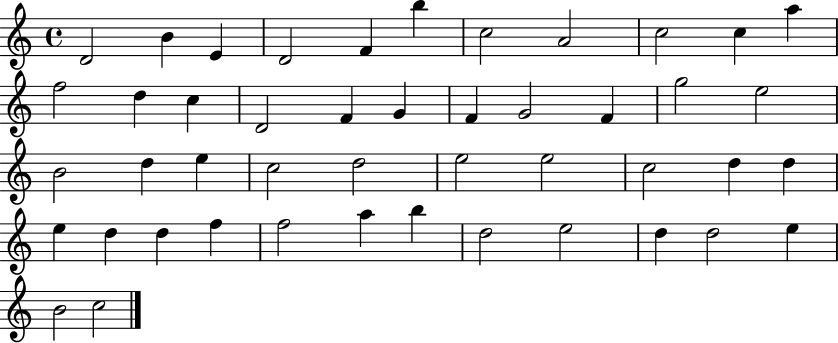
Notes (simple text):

D4/h B4/q E4/q D4/h F4/q B5/q C5/h A4/h C5/h C5/q A5/q F5/h D5/q C5/q D4/h F4/q G4/q F4/q G4/h F4/q G5/h E5/h B4/h D5/q E5/q C5/h D5/h E5/h E5/h C5/h D5/q D5/q E5/q D5/q D5/q F5/q F5/h A5/q B5/q D5/h E5/h D5/q D5/h E5/q B4/h C5/h